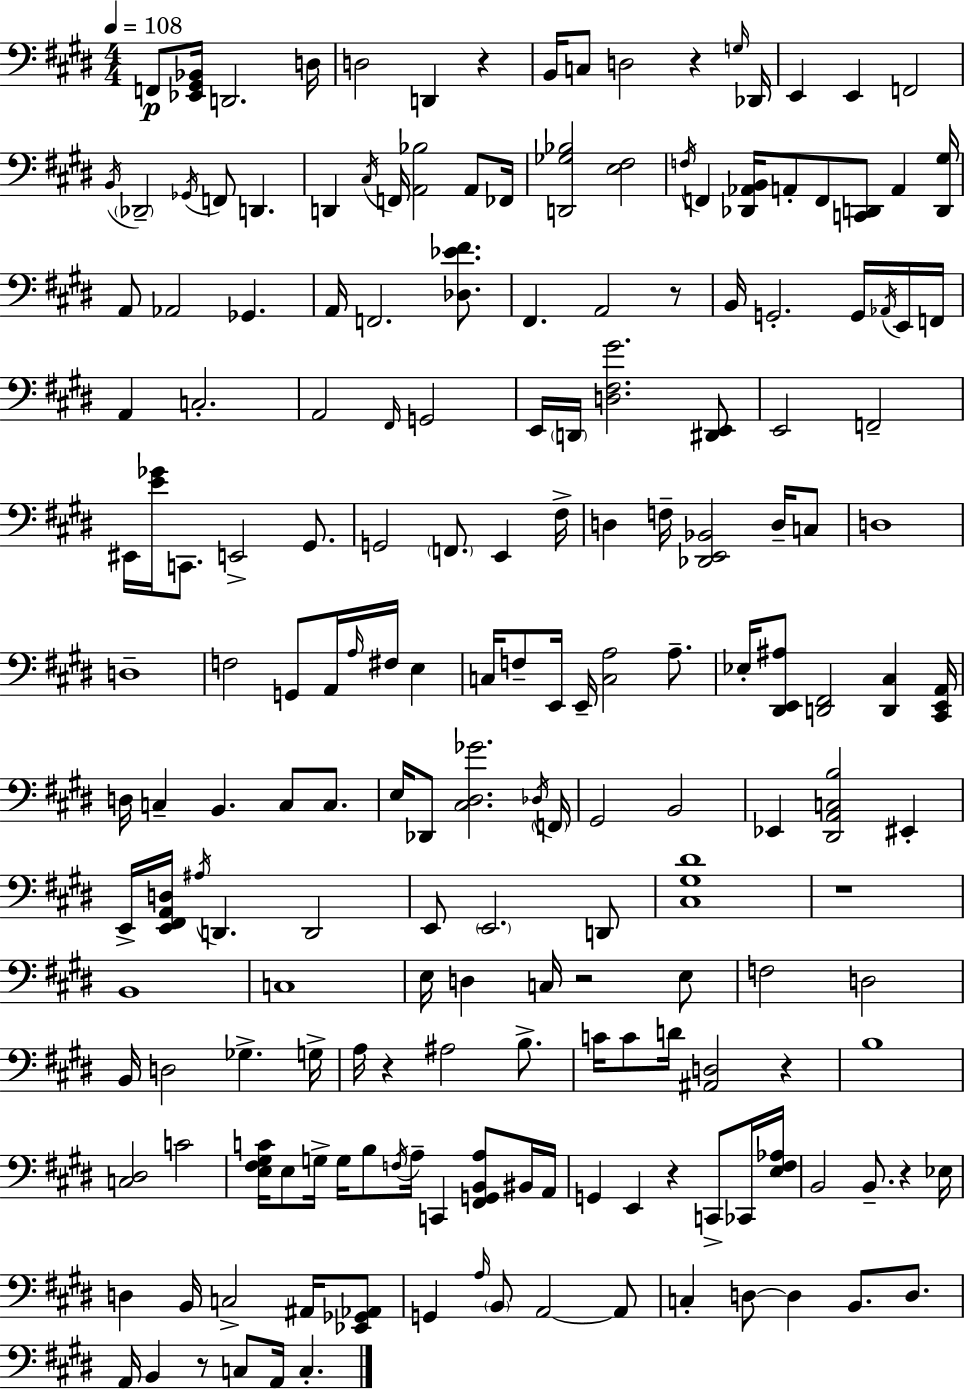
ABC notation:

X:1
T:
M:4/4
L:1/8
Q:1/4=108
K:E clef=bass
!p!=F,, [_E,,G,,_B,,]/2 =D,,6 =D,/2 | =D,4 =D,,2 z2 | B,,/2 =C, =D,4 z2 {=G,/2} _D,,/2 | E,,2 E,,2 =F,,4 |
{/B,,/2} !tenuto!_D,,4 {/_G,,/2} =F,, =D,,3 | =D,,2 {/C,/2} =F,,/2 [A,,_B,]4 A,, _F,,/2 | [=D,,_G,_B,]4 [E,F,]4 | {/=F,/2} =F,,2 [_D,,_A,,B,,]/2 .=A,, =F,, [=C,,=D,,] =A,,2 [=D,,G,]/2 |
A,, _A,,4 _G,,3 | A,,/2 =F,,6 [_D,_E^F]3/2 | F,,3 A,,4 z | B,,/2 .=G,,6 =G,,/2 {/_A,,/2} E,,/2 =F,,/2 |
A,,2 .=C,6 | A,,4 {F,,/2} =G,,4 | E,,/2 =D,,/2 [=D,F,G]6 [^D,,E,,] | E,,4 !tenuto!=F,,4 |
^E,,/2 [=E_G]/2 =C,,3/2 !accent!=E,,4 ^G,,3/2 | =G,,4 =F,,3/2 E,,2 !accent!^F,/2 | =D,2 !tenuto!=F,/2 [_D,,E,,_B,,]4 !tenuto!=D,/2 =C, | =D,8 |
!tenuto!=D,8 | =F,4 =G,, A,,/2 {A,/2} ^F,/2 E,2 | =C,/2 !tenuto!=F, E,,/2 !tenuto!E,,/2 [=C,A,]4 !tenuto!A,3/2 | ._E,/2 [D,,=E,,^A,] [=D,,F,,]4 [=D,,C,]2 [C,,=E,,=A,,]/2 |
=D,/2 !tenuto!=C,2 B,,3 =C, =C,3/2 | E,/2 _D,, [C,^D,_G]6 {/_D,/2} =F,,/2 | G,,4 B,,4 | _E,,2 [D,,A,,=C,B,]4 .^E,,2 |
!accent!E,,/2 [E,,F,,A,,=D,]/2 {/^A,/2} =D,,3 =D,,4 | E,, E,,6 =D,, | [C,G,D]8 | z8 |
B,,8 | =C,8 | E,/2 =D,2 =C,/2 z4 E, | =F,4 =D,4 |
B,,/2 =D,4 !accent!_G,3 !accent!=G,/2 | A,/2 z2 ^A,4 !accent!B,3/2 | =C/2 =C =D/2 [^A,,=D,]4 z2 | B,8 |
[=C,D,]4 =C4 | [E,F,G,=C]/2 E, !accent!=G,/2 =G,/2 B, {/=F,/2} !tenuto!A,/2 =C,,2 [^F,,=G,,B,,A,] ^B,,/2 A,,/2 | =G,,2 E,,2 z2 !accent!=C,, _C,,/2 [E,F,_A,]/2 | B,,4 !tenuto!B,,3/2 z2 _E,/2 |
=D,2 B,,/2 !accent!=C,4 ^A,,/2 [_E,,_G,,_A,,] | =G,,2 {A,/2} B,, A,,4- A,, | .=C,2 =D,- =D,2 B,,3/2 =D,3/2 | A,,/2 B,,2 z =C, A,,/2 .=C,3 |]